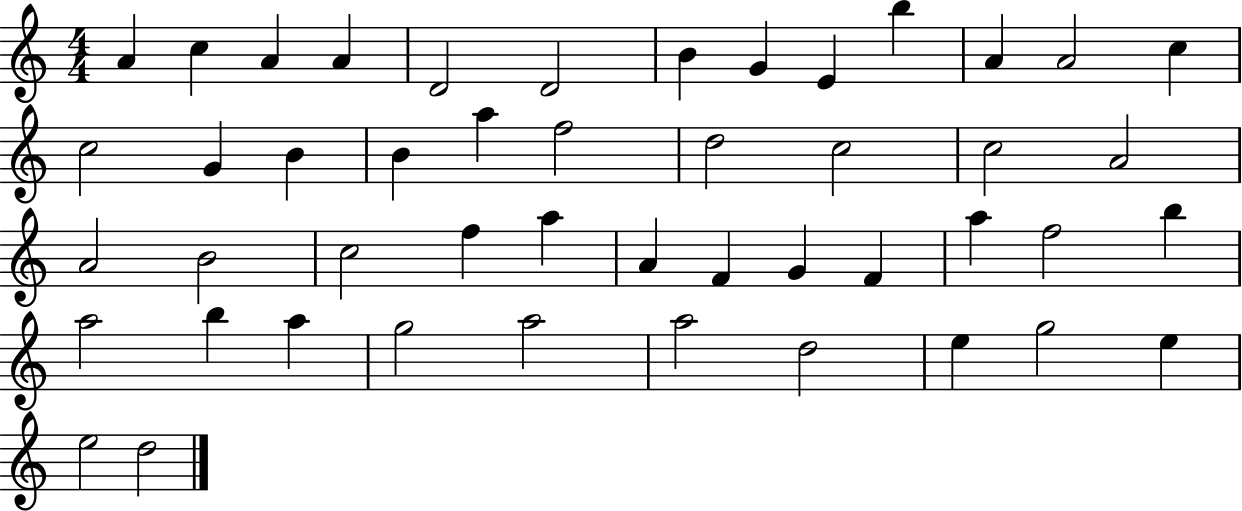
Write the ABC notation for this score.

X:1
T:
M:4/4
L:1/8
K:C
A2 c2 A2 A2 | D4 D4 | B2 G2 E2 b2 | A2 A4 c2 |
c4 G2 B2 | B2 a2 f4 | d4 c4 | c4 A4 |
A4 B4 | c4 f2 a2 | A2 F2 G2 F2 | a2 f4 b2 |
a4 b2 a2 | g4 a4 | a4 d4 | e2 g4 e2 |
e4 d4 |]